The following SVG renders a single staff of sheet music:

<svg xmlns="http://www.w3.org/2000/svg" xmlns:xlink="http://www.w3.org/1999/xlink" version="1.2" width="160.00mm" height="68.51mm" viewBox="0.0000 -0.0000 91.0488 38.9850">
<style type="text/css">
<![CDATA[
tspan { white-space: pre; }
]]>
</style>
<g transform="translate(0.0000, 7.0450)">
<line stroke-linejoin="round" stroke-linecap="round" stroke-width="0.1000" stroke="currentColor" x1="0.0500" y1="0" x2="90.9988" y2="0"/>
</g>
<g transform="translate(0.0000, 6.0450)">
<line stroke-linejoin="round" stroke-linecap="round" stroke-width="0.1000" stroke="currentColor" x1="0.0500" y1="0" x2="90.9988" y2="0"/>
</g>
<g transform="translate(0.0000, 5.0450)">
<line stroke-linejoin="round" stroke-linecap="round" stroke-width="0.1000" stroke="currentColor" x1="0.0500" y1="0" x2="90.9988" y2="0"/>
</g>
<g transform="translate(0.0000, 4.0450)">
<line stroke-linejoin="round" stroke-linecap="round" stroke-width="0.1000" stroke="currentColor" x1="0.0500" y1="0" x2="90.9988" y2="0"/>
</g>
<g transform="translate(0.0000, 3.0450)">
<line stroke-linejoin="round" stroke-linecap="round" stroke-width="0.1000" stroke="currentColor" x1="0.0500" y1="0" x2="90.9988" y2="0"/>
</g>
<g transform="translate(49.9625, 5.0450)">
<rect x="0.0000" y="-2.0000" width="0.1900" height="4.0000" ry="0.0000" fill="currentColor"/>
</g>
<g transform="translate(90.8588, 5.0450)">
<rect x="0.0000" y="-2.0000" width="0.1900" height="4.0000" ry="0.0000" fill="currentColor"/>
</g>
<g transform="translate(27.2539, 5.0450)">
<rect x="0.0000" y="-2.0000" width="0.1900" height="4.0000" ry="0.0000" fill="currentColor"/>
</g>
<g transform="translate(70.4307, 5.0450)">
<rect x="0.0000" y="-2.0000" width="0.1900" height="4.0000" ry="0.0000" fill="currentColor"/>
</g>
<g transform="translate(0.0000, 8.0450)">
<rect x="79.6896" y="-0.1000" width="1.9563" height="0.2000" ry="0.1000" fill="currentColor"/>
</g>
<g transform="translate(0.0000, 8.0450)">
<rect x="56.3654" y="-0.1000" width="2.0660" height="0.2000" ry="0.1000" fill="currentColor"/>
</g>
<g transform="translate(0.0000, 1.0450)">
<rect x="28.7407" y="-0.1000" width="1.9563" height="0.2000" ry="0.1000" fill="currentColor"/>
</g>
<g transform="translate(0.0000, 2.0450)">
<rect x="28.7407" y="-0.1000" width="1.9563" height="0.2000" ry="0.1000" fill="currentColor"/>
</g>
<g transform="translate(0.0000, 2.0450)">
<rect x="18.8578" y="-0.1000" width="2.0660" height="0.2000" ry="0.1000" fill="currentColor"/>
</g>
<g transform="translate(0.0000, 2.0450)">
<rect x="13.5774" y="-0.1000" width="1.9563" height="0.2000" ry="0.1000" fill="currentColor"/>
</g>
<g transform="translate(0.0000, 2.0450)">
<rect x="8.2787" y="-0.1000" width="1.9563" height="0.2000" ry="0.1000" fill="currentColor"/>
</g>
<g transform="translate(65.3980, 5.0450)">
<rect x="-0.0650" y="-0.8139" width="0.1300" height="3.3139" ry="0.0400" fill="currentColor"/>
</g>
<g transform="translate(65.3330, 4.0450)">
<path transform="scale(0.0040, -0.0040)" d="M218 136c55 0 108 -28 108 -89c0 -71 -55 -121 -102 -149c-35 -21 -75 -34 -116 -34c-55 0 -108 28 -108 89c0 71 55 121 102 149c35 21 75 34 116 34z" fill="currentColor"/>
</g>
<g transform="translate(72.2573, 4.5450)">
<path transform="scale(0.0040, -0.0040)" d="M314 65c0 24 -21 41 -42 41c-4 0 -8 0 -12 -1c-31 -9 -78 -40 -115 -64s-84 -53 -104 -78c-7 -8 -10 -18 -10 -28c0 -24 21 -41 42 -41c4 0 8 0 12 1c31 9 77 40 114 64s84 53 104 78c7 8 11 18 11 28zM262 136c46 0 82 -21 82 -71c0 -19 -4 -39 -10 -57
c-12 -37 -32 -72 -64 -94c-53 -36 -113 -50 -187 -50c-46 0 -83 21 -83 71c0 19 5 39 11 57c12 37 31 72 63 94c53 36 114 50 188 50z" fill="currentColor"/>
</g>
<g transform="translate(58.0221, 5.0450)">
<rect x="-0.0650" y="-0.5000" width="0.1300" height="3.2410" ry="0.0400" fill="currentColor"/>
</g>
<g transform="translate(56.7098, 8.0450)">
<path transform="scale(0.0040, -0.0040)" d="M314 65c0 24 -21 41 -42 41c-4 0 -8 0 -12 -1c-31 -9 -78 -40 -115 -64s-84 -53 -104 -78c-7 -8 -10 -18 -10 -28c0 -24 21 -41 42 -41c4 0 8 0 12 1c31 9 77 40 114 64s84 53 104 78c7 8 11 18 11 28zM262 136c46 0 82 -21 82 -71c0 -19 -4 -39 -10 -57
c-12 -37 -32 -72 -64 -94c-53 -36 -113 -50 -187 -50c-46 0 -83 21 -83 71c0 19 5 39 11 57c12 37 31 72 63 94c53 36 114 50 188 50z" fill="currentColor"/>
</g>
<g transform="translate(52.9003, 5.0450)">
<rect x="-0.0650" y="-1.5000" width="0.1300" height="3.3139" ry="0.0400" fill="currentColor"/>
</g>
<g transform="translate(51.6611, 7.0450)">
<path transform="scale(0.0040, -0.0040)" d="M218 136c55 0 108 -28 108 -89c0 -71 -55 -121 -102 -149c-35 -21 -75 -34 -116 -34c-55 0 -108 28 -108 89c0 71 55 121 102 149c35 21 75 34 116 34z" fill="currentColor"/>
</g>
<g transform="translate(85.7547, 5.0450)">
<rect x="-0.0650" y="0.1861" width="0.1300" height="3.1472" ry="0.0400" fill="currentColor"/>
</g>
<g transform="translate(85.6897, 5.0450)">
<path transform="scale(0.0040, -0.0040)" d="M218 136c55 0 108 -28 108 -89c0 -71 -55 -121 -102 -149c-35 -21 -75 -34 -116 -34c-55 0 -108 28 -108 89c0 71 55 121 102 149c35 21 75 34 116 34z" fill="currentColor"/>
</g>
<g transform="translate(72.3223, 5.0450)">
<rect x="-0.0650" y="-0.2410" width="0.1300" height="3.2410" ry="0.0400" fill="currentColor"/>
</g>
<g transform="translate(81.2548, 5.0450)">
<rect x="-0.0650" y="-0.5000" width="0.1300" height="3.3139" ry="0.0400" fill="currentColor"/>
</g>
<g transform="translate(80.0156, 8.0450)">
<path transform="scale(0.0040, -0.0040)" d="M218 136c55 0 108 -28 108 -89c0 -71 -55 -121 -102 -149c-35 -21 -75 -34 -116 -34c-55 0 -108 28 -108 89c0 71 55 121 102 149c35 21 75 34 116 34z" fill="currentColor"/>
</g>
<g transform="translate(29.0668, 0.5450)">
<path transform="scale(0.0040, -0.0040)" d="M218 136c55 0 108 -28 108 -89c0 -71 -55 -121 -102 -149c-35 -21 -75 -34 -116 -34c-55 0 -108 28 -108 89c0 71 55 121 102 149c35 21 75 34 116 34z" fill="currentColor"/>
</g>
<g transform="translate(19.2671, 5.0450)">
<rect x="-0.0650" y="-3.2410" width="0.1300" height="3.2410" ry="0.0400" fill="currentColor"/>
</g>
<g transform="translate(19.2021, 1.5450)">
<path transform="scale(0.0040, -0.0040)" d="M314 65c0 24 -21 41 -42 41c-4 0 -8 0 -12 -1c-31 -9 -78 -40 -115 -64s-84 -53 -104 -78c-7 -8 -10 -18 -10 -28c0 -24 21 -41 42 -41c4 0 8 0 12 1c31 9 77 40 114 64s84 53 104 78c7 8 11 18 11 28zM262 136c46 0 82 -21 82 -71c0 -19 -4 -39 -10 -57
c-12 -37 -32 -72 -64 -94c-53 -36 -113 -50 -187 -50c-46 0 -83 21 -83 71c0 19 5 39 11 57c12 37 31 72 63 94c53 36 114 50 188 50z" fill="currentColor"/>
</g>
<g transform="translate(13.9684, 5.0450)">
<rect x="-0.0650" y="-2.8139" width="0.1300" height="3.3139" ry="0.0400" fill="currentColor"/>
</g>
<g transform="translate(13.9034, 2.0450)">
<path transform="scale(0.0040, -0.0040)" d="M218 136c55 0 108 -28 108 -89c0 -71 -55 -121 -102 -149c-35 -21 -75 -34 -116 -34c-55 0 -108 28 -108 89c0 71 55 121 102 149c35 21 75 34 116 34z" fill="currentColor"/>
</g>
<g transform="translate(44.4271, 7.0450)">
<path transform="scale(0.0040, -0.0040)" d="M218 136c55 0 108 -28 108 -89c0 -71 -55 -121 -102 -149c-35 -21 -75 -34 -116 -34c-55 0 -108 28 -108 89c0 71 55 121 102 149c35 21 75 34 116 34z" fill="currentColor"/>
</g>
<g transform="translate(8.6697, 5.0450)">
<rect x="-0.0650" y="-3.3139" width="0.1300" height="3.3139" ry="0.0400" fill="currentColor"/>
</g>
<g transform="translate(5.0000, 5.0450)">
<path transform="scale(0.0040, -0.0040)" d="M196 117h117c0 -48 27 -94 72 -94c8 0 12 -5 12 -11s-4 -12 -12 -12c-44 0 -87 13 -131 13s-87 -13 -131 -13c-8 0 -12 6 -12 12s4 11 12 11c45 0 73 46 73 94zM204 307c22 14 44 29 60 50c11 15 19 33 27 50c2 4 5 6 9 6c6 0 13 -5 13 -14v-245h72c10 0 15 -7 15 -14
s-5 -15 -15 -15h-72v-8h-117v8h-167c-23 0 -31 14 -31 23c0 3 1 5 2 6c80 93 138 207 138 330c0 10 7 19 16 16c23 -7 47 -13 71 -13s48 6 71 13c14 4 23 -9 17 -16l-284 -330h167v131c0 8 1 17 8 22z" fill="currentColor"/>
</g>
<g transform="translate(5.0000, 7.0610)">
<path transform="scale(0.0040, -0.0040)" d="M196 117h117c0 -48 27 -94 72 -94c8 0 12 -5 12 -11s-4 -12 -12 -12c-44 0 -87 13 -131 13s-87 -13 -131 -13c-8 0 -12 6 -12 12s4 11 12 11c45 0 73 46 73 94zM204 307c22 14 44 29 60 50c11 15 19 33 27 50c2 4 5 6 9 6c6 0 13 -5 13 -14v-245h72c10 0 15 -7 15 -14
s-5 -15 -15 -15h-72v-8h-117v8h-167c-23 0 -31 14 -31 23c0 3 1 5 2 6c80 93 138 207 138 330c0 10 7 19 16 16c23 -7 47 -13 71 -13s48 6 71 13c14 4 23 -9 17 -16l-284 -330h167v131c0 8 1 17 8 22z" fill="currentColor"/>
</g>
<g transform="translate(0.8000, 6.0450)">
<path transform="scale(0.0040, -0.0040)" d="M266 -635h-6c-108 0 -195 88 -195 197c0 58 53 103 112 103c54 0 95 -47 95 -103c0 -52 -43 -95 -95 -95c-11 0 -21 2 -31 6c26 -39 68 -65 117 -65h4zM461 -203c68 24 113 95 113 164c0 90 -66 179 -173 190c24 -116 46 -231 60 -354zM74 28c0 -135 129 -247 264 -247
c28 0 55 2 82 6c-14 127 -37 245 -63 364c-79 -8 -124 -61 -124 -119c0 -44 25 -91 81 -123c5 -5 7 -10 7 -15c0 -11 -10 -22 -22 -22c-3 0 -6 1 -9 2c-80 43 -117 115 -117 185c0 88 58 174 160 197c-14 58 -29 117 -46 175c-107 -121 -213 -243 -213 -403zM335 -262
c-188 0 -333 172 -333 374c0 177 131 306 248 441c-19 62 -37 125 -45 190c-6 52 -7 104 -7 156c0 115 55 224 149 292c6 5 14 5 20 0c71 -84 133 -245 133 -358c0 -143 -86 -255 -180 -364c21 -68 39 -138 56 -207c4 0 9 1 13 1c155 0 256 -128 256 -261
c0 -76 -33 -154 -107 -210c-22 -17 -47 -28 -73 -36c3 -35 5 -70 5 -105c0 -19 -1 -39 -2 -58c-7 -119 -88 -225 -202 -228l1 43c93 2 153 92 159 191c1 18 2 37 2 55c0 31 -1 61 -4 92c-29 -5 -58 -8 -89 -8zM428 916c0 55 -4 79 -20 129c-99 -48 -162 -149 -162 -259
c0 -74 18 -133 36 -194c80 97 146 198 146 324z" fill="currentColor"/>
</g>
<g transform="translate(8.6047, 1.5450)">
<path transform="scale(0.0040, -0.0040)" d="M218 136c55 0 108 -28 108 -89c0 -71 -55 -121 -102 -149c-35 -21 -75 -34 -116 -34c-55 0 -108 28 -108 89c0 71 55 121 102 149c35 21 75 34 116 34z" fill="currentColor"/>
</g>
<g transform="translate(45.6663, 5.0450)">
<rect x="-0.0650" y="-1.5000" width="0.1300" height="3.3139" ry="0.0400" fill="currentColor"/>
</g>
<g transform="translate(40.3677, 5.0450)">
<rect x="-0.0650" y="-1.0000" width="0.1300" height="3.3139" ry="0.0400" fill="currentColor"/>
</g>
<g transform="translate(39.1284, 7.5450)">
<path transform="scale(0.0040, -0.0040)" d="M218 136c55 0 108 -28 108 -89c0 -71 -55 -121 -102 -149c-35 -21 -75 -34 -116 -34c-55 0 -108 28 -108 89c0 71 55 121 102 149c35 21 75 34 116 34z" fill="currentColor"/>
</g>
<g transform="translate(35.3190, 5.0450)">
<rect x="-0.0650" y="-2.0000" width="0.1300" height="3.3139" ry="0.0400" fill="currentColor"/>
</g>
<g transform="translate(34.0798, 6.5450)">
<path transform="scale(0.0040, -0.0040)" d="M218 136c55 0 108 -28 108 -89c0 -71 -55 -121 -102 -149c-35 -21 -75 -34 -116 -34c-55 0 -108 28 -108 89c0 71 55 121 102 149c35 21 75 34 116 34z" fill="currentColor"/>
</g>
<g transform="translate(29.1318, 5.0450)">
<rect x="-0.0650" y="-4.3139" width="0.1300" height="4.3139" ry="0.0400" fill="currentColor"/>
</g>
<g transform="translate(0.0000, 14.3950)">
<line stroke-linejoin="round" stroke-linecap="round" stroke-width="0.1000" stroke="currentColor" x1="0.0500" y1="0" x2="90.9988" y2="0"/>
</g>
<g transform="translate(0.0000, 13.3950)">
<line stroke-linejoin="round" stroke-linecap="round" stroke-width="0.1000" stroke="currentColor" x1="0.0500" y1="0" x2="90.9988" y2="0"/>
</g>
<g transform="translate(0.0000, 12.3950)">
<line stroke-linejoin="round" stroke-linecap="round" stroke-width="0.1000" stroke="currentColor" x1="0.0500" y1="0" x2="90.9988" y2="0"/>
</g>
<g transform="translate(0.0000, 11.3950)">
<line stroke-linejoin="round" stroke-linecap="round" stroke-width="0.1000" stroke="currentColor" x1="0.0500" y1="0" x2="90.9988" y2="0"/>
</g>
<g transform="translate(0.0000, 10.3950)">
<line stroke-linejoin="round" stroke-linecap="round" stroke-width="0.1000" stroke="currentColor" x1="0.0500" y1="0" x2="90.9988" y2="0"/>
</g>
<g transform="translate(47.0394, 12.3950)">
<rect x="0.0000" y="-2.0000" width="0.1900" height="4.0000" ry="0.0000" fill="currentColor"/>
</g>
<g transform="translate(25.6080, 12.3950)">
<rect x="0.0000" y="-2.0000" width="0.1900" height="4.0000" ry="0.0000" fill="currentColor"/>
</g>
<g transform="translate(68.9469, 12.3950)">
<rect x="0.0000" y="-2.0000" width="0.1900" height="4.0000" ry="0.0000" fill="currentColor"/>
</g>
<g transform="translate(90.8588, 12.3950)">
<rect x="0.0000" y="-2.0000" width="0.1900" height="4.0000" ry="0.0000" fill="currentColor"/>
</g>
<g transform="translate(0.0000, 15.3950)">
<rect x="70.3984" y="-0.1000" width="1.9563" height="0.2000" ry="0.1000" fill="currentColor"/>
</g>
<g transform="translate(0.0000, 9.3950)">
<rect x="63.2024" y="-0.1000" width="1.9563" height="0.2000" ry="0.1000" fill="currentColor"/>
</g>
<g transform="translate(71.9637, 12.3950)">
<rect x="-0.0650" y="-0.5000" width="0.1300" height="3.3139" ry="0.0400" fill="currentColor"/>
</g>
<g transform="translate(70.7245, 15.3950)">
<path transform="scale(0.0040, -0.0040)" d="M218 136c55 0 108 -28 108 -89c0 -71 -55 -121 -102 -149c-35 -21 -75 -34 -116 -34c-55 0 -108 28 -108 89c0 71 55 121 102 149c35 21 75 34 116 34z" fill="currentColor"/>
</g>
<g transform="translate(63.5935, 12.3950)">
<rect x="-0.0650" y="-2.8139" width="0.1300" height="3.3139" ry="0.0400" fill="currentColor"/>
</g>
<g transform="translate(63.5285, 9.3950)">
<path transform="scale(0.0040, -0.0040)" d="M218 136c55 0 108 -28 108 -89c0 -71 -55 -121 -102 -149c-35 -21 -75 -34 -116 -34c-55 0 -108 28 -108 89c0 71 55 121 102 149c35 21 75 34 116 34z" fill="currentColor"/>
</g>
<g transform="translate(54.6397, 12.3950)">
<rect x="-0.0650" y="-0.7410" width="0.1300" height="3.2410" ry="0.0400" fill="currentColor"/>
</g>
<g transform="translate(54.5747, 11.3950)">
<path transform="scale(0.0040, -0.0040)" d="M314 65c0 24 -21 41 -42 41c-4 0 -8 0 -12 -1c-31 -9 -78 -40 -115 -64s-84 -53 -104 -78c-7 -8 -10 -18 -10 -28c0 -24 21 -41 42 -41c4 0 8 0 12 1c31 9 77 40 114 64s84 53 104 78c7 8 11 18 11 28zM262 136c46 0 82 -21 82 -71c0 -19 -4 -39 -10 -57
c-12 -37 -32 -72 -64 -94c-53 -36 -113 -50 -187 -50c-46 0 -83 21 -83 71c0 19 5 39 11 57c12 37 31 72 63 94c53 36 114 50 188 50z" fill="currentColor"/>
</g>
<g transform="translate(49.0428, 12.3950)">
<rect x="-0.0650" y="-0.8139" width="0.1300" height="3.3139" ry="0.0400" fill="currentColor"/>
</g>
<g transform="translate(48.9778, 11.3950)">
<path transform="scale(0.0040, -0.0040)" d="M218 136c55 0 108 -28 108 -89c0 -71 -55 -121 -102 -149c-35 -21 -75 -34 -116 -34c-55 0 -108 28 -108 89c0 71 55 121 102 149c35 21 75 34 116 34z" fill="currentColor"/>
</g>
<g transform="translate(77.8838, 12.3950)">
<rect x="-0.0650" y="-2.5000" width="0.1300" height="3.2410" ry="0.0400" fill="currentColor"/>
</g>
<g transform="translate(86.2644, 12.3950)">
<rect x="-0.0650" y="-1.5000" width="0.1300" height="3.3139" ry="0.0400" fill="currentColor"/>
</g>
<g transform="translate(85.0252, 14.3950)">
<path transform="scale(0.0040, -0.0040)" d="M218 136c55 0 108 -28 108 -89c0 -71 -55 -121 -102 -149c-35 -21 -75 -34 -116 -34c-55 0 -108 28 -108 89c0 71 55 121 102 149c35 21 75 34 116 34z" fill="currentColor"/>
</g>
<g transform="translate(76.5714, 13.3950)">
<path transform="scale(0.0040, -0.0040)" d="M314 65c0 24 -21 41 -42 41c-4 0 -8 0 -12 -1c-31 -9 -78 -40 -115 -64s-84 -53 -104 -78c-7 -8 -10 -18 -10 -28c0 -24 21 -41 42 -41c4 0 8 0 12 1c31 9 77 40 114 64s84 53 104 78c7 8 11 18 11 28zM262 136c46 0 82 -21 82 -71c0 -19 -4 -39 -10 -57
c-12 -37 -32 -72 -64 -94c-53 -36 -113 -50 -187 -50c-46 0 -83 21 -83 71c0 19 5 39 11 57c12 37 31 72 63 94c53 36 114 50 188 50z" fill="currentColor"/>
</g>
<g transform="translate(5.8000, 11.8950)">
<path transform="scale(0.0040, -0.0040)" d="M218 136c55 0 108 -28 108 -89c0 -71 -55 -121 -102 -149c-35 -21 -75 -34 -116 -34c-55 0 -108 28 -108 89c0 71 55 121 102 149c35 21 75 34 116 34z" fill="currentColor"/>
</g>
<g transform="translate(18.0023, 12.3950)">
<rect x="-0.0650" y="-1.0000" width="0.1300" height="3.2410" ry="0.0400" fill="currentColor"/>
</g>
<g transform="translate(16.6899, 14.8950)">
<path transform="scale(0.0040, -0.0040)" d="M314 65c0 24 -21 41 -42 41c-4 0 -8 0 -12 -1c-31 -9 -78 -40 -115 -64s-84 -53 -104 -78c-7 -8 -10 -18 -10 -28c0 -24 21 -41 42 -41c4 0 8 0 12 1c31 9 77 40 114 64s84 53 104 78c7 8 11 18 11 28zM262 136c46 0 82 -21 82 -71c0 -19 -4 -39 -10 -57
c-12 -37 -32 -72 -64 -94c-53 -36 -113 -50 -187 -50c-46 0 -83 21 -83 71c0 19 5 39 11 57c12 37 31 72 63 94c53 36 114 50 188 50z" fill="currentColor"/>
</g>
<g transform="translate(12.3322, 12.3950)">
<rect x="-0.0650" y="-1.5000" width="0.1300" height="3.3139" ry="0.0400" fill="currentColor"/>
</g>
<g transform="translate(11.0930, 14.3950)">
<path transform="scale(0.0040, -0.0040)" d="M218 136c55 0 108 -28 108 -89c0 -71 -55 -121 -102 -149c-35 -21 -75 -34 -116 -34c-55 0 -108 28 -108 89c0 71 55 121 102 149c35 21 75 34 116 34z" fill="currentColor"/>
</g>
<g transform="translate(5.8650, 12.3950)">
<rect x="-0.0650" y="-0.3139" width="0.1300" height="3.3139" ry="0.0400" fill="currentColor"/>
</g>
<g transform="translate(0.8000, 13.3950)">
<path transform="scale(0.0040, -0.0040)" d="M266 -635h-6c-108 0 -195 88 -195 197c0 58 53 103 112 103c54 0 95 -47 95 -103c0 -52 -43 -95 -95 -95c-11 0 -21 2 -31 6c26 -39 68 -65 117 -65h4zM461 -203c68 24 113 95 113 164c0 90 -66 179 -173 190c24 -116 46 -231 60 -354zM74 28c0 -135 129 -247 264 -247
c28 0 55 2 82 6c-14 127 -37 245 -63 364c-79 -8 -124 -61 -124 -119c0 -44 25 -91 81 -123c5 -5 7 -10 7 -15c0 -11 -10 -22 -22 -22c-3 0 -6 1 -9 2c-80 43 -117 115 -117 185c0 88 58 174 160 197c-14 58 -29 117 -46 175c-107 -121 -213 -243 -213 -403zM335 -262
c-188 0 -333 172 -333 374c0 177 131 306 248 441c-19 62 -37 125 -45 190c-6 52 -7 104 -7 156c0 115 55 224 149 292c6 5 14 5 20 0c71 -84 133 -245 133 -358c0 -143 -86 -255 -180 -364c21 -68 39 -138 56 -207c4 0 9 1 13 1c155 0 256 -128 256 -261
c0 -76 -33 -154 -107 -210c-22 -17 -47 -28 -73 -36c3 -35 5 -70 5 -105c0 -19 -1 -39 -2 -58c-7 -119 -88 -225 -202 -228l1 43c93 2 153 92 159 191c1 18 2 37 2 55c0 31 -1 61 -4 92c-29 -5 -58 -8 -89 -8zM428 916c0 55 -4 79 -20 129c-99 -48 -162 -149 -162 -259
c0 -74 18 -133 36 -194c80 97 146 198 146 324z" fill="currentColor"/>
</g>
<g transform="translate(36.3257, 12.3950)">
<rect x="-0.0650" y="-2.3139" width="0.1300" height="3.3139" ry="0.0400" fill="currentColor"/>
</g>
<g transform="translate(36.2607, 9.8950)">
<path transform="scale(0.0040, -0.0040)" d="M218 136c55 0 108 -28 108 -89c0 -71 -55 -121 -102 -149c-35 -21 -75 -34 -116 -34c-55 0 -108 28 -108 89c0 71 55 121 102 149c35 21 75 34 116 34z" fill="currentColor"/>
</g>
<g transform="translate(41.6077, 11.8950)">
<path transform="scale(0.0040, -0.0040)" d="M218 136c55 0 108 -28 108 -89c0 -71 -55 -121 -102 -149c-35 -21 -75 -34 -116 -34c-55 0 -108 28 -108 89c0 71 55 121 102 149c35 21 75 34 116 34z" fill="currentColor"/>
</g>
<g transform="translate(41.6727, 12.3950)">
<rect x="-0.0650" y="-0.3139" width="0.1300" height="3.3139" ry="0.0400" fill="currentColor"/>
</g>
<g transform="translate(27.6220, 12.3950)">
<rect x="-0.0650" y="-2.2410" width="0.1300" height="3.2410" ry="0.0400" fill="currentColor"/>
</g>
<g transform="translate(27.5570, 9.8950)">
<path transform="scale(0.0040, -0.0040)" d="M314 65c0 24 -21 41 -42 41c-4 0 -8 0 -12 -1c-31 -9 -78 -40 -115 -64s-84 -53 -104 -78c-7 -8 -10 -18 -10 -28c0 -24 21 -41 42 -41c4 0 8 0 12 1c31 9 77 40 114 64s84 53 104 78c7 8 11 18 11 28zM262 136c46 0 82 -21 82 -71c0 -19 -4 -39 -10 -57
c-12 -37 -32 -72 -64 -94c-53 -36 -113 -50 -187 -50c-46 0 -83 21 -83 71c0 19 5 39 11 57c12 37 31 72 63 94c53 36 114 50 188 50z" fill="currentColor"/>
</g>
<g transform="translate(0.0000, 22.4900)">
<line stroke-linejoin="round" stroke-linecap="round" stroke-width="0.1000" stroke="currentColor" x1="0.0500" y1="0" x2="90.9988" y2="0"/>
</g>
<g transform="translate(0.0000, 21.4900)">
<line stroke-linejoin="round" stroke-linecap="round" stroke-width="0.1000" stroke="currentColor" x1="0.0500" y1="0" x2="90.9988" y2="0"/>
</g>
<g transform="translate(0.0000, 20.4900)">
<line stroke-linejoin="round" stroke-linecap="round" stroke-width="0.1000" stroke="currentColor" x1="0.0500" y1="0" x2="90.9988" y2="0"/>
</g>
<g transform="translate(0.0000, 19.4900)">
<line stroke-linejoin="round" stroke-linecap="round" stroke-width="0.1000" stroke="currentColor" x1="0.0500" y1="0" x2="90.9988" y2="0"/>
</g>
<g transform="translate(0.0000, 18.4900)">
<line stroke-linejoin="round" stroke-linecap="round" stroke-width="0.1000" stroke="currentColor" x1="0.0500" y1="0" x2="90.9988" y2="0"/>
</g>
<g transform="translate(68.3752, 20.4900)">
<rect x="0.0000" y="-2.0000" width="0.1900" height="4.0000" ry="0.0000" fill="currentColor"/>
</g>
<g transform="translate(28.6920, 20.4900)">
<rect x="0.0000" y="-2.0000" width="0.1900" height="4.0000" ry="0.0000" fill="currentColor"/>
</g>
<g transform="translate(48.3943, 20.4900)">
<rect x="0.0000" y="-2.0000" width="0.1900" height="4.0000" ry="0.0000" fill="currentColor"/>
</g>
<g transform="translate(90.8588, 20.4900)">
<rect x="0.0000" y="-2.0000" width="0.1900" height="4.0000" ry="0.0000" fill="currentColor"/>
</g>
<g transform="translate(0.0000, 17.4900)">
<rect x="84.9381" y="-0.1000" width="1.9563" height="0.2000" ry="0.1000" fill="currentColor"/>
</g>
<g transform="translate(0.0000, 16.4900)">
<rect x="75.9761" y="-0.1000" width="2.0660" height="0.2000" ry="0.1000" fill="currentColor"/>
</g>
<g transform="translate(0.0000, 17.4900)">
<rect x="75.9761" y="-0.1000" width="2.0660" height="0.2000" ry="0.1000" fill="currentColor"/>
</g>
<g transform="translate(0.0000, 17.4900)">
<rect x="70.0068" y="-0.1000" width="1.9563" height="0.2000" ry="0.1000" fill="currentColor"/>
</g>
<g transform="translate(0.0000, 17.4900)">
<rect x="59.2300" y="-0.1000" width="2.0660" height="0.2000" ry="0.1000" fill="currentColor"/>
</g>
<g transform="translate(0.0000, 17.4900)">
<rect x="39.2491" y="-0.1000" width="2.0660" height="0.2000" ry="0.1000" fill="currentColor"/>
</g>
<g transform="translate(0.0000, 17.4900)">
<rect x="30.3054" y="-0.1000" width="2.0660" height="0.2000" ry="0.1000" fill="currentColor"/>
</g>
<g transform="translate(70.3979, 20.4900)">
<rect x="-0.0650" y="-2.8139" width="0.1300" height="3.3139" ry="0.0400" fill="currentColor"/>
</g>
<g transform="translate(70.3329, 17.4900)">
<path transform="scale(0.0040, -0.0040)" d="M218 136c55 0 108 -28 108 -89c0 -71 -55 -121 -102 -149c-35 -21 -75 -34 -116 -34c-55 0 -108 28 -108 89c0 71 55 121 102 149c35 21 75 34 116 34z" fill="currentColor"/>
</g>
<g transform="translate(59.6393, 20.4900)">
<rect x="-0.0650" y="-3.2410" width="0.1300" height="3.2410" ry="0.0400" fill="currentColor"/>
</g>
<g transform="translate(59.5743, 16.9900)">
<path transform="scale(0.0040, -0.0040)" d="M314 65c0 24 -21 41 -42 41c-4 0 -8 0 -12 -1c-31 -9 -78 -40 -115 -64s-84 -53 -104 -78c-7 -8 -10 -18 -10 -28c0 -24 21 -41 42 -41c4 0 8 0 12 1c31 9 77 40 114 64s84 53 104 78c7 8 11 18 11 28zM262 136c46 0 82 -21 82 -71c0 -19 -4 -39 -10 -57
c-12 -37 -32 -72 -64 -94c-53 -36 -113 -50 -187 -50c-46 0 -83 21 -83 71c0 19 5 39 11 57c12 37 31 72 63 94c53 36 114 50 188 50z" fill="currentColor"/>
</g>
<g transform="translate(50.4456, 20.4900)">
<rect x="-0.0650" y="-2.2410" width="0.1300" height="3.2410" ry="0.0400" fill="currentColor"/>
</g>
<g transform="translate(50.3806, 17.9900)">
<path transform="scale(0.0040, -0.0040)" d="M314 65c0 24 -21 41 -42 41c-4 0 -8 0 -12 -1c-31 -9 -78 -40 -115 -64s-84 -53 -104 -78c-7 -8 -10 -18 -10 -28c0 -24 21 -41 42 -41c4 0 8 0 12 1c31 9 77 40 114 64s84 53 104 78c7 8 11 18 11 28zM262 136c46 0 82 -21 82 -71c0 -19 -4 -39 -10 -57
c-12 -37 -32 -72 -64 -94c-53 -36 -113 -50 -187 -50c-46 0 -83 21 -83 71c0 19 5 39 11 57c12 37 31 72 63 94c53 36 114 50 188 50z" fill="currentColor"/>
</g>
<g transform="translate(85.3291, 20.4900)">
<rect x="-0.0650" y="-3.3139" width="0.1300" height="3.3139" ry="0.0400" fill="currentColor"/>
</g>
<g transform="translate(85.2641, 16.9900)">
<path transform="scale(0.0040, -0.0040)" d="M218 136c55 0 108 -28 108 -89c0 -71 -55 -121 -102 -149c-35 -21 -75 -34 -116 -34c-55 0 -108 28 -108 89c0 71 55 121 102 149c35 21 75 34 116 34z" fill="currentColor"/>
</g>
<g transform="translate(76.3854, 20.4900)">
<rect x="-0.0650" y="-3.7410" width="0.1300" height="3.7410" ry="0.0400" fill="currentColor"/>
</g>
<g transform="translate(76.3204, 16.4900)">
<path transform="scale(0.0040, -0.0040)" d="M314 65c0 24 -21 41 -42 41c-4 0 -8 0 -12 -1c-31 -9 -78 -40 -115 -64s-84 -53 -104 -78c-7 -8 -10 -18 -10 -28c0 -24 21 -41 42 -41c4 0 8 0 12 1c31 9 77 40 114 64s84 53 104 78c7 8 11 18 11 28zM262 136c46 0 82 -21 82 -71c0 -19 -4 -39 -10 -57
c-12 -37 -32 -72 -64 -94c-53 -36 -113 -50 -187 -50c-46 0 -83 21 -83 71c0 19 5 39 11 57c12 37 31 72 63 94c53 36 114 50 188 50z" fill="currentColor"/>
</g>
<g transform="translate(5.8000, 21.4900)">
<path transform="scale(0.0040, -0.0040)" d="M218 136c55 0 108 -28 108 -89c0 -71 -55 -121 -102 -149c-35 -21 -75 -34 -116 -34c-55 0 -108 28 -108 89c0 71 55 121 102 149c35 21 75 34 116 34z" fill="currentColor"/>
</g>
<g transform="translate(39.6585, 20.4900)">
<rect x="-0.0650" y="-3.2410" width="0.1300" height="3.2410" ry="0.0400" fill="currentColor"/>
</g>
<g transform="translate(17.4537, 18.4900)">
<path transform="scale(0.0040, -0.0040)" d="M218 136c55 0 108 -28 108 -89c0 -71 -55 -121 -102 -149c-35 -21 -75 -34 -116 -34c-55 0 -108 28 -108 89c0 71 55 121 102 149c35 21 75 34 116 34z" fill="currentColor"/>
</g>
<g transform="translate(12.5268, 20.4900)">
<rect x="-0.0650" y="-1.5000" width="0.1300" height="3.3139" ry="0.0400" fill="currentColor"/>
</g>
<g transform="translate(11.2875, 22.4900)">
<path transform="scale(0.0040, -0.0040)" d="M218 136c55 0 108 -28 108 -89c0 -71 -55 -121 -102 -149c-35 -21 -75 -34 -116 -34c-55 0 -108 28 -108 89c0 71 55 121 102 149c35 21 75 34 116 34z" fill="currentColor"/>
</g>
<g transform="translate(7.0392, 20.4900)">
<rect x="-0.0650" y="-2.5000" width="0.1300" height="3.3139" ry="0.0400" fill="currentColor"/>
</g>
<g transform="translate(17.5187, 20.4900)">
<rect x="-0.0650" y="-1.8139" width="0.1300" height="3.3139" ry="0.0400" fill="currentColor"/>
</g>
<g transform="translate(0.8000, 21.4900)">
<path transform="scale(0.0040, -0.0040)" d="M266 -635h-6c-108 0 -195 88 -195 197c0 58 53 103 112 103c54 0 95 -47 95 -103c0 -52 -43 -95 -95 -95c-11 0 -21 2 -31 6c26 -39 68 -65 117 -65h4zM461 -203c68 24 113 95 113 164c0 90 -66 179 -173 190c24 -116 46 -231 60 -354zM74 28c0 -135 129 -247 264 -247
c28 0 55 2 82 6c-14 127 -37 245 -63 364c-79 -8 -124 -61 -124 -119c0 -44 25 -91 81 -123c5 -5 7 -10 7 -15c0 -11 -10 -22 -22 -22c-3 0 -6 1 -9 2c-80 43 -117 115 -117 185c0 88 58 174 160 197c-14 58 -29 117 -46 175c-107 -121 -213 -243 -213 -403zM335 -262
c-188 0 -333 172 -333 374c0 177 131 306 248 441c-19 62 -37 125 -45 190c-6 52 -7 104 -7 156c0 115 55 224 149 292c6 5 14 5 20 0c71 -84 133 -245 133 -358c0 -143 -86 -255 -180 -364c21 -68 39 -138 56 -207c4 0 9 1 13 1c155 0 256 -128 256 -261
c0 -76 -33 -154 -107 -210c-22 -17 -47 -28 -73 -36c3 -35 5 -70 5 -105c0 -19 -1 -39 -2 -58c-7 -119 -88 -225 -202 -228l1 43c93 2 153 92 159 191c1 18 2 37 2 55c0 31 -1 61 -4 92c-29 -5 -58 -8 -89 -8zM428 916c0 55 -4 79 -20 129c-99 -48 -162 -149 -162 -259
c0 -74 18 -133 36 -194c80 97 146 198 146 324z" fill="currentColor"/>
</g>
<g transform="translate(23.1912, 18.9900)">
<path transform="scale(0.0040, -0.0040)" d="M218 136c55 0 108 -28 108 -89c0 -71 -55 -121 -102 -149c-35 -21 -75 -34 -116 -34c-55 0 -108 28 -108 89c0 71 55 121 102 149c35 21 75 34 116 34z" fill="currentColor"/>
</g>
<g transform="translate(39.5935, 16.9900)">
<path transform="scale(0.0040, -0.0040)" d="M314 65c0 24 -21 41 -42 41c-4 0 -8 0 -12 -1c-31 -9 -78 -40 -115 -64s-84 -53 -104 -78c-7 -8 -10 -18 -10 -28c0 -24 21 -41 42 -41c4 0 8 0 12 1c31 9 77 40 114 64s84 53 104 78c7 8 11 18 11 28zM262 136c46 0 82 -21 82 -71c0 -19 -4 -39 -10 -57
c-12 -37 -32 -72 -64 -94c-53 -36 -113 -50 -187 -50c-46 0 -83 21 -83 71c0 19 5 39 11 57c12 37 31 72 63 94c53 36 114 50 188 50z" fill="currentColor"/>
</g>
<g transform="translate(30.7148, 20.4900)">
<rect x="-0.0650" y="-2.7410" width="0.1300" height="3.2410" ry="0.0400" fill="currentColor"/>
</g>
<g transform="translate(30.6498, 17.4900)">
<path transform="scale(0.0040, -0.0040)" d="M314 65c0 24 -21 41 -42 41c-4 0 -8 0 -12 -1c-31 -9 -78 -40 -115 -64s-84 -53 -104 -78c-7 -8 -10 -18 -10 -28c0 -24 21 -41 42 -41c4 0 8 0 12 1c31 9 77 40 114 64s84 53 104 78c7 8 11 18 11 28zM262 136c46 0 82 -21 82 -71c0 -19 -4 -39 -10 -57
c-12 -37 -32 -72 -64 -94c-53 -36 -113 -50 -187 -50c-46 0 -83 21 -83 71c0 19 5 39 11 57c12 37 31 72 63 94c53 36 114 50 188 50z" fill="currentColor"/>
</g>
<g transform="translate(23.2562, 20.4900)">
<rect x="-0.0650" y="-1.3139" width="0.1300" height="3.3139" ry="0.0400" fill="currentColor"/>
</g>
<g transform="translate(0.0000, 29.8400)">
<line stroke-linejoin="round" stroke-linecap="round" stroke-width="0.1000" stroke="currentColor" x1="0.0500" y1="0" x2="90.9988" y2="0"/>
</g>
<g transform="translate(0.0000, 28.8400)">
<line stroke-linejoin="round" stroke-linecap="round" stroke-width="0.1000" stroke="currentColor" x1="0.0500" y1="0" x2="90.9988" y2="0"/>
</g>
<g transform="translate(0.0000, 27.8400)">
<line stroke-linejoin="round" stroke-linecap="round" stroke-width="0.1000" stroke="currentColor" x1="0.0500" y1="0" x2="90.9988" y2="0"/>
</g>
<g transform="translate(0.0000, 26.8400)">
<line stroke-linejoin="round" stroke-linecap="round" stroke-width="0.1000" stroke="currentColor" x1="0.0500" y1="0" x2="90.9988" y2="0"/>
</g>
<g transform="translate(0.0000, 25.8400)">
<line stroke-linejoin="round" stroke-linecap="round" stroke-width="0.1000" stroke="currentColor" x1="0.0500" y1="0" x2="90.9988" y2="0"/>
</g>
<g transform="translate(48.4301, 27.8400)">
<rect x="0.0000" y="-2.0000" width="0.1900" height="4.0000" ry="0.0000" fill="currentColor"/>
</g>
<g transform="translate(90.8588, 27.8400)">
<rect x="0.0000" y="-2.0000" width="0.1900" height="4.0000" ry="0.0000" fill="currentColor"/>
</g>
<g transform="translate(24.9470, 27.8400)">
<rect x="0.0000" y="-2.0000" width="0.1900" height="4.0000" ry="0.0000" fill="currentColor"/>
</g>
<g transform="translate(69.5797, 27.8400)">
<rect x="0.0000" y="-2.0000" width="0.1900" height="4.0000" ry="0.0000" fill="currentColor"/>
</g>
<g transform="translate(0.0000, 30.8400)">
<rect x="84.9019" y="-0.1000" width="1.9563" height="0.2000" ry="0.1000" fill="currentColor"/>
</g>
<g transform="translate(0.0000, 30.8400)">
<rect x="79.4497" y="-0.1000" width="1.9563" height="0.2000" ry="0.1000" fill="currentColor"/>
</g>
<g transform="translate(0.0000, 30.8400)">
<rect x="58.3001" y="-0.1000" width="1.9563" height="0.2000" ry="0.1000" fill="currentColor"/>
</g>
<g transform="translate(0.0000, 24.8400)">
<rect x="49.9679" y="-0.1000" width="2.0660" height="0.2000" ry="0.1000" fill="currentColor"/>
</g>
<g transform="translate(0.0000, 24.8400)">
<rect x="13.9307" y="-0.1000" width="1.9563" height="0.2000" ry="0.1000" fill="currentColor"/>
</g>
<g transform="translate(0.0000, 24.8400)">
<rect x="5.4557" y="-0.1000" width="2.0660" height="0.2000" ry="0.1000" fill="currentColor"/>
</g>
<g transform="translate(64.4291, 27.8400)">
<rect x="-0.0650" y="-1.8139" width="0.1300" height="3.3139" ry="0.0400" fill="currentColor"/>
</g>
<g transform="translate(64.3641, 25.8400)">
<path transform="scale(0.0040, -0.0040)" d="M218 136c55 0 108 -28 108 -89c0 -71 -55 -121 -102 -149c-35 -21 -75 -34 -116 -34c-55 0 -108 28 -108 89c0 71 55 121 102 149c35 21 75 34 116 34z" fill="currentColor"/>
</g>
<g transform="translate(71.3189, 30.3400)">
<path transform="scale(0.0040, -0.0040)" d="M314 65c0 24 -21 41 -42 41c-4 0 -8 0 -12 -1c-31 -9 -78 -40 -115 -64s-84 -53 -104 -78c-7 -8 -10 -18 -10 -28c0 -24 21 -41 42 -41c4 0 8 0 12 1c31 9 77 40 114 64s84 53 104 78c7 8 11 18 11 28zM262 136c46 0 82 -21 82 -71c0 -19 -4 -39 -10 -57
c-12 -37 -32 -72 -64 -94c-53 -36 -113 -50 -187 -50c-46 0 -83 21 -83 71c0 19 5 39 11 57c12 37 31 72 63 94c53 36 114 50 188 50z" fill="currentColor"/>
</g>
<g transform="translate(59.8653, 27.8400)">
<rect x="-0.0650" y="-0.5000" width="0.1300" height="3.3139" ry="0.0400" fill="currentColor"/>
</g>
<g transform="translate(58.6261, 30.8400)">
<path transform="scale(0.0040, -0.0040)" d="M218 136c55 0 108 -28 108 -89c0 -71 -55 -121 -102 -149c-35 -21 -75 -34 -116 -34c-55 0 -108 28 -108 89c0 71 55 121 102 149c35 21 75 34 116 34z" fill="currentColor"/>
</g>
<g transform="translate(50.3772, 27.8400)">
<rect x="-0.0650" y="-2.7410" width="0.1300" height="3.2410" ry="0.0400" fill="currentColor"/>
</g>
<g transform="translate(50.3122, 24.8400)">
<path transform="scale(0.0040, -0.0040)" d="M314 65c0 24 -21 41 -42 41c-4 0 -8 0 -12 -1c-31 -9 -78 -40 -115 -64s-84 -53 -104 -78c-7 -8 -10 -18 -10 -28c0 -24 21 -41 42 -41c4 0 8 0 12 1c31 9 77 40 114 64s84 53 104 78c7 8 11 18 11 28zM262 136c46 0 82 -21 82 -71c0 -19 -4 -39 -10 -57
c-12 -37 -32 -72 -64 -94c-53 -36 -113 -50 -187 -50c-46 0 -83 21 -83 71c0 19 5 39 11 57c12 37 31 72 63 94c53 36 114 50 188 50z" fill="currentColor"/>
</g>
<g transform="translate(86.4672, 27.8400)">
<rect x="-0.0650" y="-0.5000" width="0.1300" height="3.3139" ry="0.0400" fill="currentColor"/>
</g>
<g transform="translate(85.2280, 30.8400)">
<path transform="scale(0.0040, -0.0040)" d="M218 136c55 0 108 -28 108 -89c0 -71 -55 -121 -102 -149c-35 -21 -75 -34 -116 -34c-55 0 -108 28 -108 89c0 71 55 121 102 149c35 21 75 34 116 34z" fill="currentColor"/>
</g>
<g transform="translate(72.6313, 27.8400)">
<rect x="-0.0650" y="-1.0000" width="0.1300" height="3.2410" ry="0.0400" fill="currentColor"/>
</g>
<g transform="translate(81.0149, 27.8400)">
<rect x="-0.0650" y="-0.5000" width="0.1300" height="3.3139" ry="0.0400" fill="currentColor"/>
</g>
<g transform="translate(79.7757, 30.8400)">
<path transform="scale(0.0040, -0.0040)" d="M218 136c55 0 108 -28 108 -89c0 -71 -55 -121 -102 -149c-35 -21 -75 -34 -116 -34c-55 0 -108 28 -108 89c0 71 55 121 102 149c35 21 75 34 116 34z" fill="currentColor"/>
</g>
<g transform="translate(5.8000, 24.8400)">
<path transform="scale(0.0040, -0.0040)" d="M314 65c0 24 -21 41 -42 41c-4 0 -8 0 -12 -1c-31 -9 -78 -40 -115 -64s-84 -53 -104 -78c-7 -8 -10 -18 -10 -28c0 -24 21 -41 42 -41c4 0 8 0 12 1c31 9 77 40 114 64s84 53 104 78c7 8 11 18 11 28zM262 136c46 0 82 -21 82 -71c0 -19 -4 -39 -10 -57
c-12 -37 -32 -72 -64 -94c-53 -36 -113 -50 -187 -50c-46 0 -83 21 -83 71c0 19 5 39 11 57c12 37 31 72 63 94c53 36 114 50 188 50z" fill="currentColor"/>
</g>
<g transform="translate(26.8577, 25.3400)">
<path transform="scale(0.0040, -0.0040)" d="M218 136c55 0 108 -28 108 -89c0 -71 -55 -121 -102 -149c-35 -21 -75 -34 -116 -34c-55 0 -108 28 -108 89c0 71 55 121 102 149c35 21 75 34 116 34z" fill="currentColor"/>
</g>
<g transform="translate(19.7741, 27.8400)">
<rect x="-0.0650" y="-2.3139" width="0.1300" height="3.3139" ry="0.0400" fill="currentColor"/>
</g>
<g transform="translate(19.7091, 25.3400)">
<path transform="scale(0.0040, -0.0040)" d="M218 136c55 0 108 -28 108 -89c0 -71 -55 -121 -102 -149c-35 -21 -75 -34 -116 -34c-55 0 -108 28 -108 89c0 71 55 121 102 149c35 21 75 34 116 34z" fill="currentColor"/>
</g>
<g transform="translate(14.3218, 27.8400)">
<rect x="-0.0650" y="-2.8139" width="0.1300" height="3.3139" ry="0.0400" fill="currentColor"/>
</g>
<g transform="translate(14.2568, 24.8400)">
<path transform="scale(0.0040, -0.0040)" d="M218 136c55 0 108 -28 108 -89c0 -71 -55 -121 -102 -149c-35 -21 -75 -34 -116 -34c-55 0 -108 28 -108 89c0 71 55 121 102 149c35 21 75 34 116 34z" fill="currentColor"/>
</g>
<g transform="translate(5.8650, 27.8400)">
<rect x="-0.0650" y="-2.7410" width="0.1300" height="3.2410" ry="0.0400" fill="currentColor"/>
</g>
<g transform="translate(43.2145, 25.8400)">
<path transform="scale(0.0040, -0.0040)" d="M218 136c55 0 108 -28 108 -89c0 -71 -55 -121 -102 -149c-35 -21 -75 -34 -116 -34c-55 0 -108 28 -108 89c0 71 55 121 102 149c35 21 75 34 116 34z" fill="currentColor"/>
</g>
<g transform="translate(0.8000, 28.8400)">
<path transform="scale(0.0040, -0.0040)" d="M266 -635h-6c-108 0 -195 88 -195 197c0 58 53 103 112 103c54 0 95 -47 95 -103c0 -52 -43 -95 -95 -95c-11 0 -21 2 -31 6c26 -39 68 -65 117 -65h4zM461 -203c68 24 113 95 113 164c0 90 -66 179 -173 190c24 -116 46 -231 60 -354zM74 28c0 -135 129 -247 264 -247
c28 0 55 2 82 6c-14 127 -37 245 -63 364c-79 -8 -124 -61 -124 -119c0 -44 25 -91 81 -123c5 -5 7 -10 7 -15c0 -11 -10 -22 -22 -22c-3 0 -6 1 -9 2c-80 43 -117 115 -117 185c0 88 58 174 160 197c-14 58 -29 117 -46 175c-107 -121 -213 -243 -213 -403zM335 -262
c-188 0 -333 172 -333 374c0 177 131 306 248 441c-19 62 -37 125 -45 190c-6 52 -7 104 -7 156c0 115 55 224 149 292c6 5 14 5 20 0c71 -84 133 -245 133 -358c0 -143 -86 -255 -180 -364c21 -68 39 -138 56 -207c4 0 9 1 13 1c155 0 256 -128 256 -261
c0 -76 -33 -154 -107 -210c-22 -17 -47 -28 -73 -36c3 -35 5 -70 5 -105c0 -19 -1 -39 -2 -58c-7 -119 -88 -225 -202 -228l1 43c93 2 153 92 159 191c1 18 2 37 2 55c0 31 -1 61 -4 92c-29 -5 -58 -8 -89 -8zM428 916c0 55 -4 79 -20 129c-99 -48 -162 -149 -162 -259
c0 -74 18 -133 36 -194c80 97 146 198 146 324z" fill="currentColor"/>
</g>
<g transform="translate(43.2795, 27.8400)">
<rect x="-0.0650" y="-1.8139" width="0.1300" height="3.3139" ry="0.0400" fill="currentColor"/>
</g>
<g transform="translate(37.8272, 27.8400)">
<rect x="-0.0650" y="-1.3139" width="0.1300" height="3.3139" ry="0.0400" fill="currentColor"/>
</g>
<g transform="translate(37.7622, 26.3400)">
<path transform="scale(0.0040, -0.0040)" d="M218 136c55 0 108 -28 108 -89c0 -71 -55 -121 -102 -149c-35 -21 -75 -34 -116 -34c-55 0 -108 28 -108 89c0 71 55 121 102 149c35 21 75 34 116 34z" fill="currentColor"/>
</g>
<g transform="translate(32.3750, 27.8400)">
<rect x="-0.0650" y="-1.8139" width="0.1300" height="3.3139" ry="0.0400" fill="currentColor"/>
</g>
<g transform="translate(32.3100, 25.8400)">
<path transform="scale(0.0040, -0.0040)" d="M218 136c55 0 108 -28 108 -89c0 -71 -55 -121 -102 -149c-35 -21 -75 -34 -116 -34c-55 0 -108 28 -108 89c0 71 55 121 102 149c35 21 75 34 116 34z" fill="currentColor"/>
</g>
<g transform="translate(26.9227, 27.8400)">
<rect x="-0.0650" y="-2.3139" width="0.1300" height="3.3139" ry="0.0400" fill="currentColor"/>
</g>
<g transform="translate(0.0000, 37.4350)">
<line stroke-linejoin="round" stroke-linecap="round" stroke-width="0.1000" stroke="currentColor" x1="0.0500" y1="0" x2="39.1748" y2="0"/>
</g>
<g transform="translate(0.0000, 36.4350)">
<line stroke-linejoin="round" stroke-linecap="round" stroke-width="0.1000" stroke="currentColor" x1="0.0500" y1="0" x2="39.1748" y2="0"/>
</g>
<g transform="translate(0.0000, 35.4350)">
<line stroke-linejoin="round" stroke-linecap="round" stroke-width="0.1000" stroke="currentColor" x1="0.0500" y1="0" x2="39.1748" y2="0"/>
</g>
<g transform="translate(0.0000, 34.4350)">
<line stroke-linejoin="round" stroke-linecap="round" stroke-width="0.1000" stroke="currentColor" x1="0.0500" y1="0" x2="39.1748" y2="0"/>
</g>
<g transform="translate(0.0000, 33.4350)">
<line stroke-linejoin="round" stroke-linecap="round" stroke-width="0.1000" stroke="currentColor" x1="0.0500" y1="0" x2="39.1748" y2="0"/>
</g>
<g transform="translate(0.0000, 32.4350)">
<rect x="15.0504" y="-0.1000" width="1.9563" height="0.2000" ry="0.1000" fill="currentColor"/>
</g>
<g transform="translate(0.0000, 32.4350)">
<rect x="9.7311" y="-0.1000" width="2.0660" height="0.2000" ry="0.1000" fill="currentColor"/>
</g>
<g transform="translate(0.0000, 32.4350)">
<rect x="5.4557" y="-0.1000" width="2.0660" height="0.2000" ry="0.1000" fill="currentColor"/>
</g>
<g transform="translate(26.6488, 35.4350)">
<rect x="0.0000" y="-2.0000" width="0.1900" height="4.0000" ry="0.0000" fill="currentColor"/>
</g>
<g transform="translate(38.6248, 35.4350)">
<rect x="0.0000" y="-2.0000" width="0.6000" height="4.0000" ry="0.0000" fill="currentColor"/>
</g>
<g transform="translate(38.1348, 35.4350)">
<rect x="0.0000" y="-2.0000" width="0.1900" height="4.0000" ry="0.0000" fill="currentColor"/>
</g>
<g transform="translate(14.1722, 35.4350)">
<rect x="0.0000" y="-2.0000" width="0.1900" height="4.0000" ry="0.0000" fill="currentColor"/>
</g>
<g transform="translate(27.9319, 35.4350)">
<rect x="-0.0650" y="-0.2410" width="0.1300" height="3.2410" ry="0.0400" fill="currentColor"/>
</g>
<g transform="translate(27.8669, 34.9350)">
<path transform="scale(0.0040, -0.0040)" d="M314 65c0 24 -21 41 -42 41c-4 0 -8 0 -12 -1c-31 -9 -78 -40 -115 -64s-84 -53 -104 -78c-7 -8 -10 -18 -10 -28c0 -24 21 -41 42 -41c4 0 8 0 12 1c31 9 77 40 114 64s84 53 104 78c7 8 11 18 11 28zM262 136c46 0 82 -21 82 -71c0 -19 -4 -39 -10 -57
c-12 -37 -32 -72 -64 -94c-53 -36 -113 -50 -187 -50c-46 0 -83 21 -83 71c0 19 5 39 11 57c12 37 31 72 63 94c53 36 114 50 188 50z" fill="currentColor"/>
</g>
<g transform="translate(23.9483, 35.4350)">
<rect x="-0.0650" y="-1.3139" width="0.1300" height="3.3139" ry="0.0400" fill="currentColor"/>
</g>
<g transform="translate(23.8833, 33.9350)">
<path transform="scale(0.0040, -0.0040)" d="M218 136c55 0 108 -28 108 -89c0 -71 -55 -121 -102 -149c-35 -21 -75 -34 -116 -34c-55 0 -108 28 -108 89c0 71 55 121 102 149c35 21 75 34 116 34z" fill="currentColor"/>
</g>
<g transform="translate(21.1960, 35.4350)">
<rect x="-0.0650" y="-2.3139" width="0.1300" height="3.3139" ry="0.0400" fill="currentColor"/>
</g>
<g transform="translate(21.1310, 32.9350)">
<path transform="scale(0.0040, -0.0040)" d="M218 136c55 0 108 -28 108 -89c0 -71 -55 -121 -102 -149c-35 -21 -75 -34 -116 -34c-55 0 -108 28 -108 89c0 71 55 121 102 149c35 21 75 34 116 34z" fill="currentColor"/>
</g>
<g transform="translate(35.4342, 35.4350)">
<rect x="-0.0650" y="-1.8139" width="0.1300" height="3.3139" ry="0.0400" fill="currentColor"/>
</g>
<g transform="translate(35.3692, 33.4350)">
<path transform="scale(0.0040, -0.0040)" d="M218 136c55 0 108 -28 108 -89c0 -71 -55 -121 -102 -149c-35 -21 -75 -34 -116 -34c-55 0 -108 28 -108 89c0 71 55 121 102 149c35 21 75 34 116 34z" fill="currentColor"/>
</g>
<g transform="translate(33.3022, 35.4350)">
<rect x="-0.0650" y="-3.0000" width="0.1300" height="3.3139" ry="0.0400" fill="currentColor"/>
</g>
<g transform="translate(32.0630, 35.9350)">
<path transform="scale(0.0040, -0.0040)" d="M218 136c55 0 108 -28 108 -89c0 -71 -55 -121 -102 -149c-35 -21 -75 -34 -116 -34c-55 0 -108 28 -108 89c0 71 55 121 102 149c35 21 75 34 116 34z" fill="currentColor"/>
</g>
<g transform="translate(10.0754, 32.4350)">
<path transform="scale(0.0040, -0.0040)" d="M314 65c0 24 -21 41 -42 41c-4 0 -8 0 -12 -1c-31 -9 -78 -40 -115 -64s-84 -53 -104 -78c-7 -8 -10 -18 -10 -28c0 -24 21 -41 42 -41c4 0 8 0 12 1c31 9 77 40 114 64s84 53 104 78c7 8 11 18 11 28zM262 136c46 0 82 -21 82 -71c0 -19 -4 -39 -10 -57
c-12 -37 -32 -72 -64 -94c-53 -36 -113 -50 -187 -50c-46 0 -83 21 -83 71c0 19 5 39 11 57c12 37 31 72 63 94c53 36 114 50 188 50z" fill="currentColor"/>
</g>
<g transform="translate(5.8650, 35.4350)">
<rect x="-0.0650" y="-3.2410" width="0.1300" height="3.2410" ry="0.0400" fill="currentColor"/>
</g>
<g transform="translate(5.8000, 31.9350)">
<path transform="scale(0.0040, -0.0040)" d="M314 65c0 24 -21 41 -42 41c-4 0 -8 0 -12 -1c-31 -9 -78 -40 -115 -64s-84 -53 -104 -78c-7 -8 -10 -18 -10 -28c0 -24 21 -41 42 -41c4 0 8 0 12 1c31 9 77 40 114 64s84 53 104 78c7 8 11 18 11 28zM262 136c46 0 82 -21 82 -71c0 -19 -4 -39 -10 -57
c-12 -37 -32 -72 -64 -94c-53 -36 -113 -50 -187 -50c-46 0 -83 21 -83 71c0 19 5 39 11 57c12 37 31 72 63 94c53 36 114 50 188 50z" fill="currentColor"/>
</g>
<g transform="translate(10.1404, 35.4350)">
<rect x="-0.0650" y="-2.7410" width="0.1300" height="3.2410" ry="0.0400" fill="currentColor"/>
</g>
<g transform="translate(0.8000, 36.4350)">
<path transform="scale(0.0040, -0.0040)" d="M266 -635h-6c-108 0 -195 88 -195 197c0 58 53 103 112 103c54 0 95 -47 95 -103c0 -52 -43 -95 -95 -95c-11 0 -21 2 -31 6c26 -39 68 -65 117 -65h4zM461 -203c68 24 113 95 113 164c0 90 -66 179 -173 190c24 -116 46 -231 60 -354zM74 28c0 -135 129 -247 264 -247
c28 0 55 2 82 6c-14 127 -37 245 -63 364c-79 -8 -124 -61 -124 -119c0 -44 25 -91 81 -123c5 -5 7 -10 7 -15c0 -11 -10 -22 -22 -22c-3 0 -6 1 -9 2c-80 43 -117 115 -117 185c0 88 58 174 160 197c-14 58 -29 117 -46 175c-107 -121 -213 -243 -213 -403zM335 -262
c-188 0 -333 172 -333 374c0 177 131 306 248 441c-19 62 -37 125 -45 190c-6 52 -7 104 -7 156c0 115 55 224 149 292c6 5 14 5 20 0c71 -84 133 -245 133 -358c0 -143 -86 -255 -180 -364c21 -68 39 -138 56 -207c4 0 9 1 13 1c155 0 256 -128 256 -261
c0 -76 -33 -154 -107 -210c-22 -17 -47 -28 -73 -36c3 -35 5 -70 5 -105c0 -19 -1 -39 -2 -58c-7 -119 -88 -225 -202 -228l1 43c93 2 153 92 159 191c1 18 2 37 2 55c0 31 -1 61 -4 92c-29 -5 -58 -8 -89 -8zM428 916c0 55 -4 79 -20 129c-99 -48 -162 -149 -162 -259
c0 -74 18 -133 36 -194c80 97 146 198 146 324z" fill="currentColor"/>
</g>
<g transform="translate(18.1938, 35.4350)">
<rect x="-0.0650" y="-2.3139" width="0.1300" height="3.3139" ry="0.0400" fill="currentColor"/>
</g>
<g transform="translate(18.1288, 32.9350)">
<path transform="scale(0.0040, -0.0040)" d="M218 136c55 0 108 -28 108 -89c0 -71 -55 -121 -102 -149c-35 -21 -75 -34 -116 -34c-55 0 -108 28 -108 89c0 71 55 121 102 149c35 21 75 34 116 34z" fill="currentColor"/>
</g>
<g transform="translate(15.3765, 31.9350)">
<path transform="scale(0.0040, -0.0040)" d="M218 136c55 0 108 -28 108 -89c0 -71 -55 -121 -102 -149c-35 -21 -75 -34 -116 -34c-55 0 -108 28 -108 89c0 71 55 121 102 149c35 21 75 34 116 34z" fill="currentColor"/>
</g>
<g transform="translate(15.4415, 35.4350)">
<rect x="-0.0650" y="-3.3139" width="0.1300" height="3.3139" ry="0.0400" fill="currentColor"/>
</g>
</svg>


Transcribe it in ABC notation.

X:1
T:
M:4/4
L:1/8
K:C
b2 a2 b4 | d'2 F2 D2 E2 | E2 C4 d2 | c4 C2 B2 |
c2 E2 D4 | g4 g2 c2 | d2 d4 a2 | C2 G4 E2 |
G2 E2 f2 e2 | a4 b4 | g4 b4 | a2 c'4 b2 |
a4 a2 g2 | g2 f2 e2 f2 | a4 C2 f2 | D4 C2 C2 |
b4 a4 | b2 g2 g2 e2 | c4 A2 f2 |]